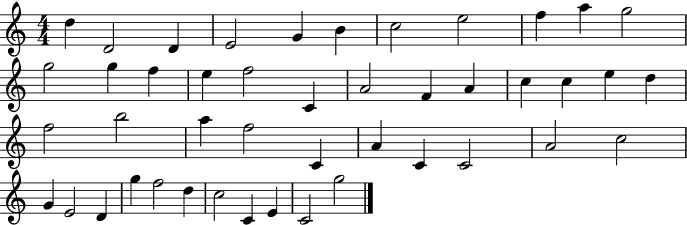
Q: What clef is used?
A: treble